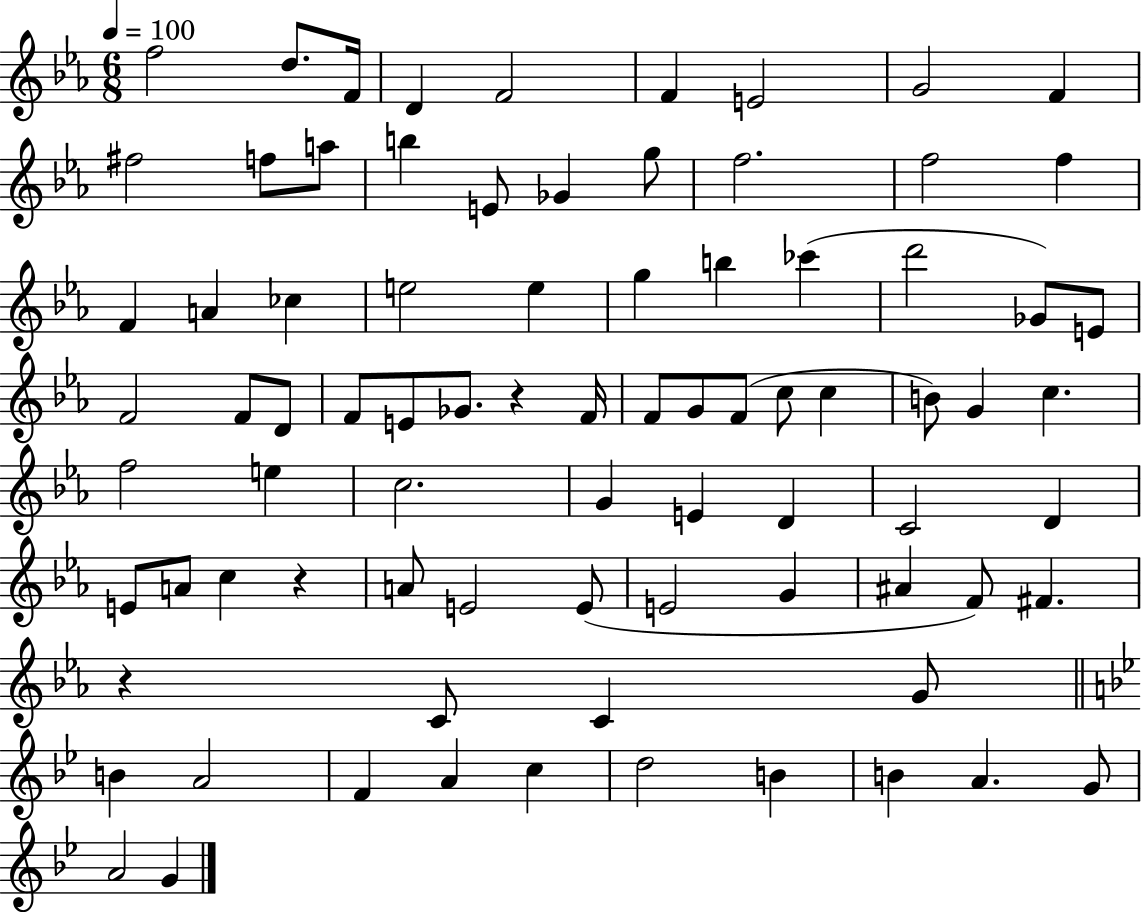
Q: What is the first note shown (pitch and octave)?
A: F5